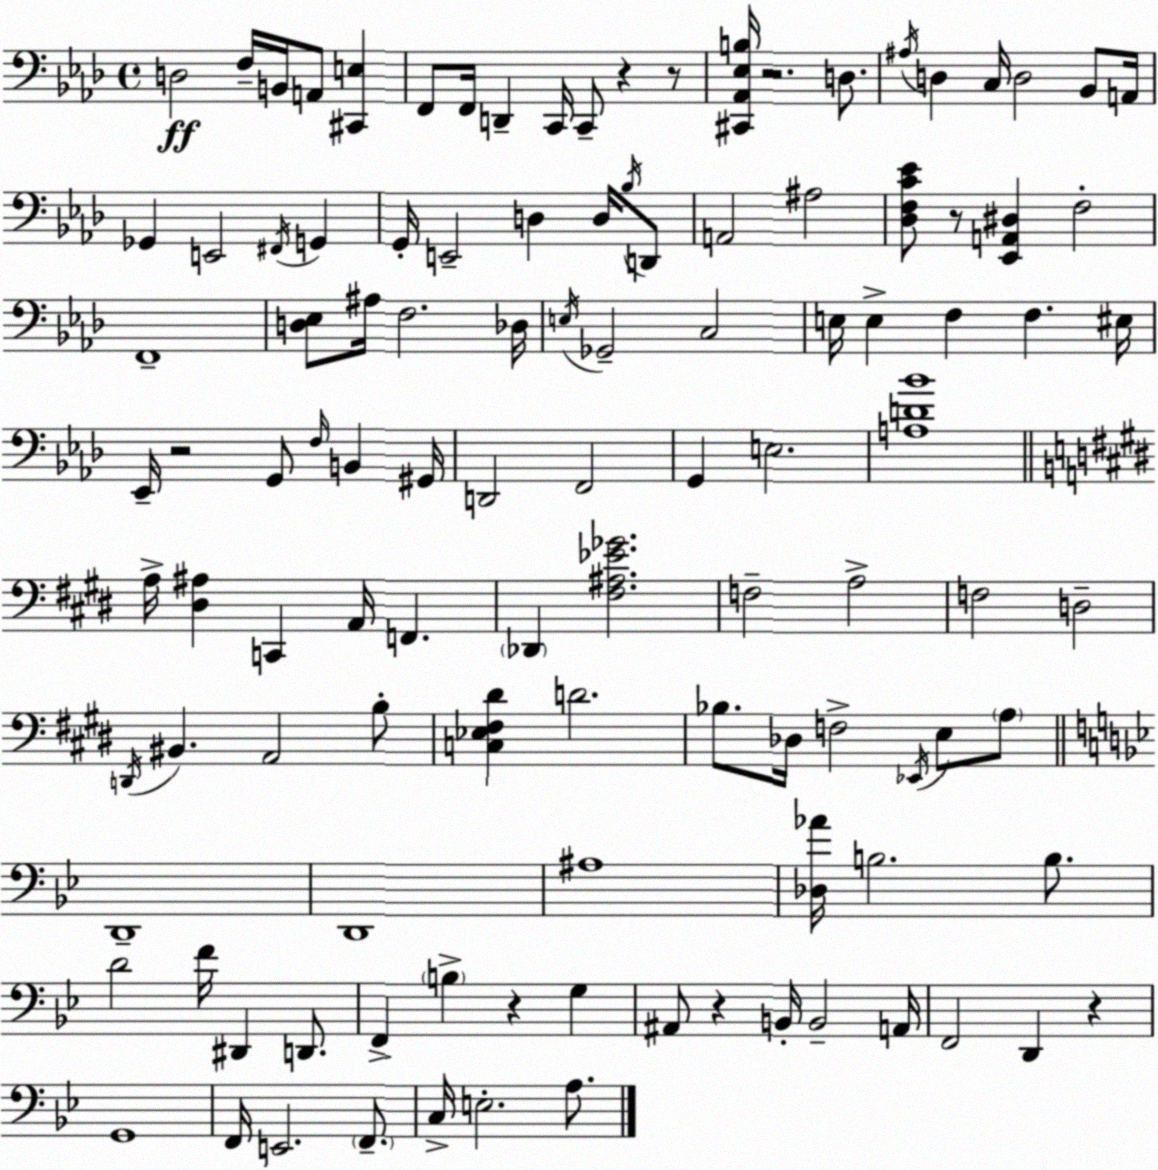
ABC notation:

X:1
T:
M:C
L:1/8
K:Ab clef=bass
!ff!=D,4 !tenuto!F,/2 =B,,/2 =A,, [^C,,=E,]2 | F,, F,,/2 !tenuto!=D,,2 C,,/2 !tenuto!C,, z2 z | [^C,,A,,E,=B,]/2 z6 =D,3/2 | {/^A,/2} =D,2 C,/2 =D,4 B,, =A,,/2 |
_G,,2 =E,,4 {/^F,,/2} =G,,2 | .G,,/2 !tenuto!=E,,4 =D,2 =D,/2 {/B,/2} =D,, | =A,,4 ^A,4 | [D,F,CE] z [E,,=A,,^D,]2 .F,4 |
!tenuto!F,,8 | [=D,E,] ^A,/2 F,6 _D,/2 | {/=E,/2} !tenuto!_G,,4 C,4 | =E,/2 !accent!=E,2 F,2 F,3 ^E,/2 |
!tenuto!E,,/2 z4 G,, {F,/2} =B,,2 ^G,,/2 | =D,,4 F,,4 | G,,2 =E,6 | [=A,=DB]8 ||
K:E clef=bass
!accent!A,/2 [D,^A,]2 =C,,2 =A,,/2 =F,,3 | _D,,2 [F,^A,_E_G]6 | !tenuto!=F,4 !accent!A,4 | =F,4 !tenuto!=D,4 |
{/=D,,/2} ^B,,3 A,,4 .=B, | [=C,_E,F,D]2 =D6 | _B,3/2 _D,/2 !accent!=F,4 {/_E,,/2} =E, A, ||
K:Bb clef=bass
!tenuto!D,,8 | D,,8 | ^A,8 | [_D,_A]/2 =B,6 =B,3/2 |
D4 F/2 ^D,,2 =D,,3/2 | !accent!F,,2 !accent!=B,2 z2 G,2 | ^A,, z2 .=B,,/2 !tenuto!=B,,4 =A,,/2 | F,,4 D,,2 z2 |
G,,8 | F,,/2 =E,,6 !tenuto!F,,3/2 | !accent!C,/2 .=E,6 A,3/2 |]